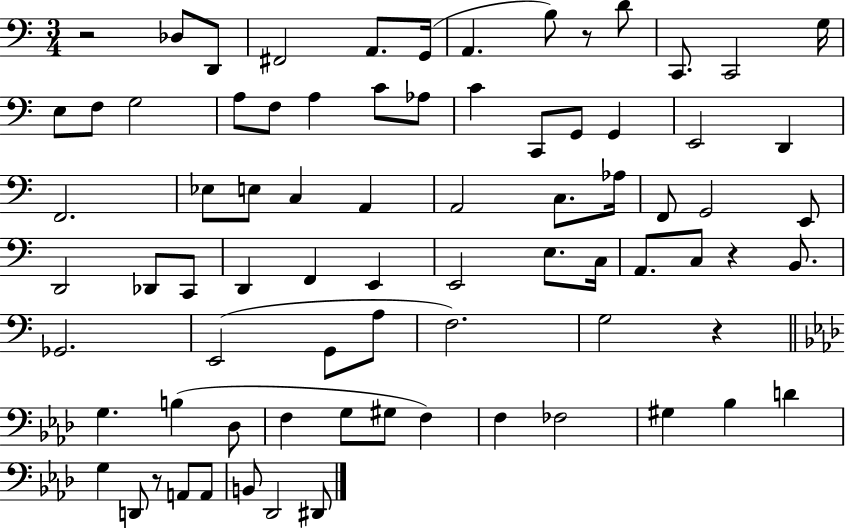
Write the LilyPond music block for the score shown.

{
  \clef bass
  \numericTimeSignature
  \time 3/4
  \key c \major
  r2 des8 d,8 | fis,2 a,8. g,16( | a,4. b8) r8 d'8 | c,8. c,2 g16 | \break e8 f8 g2 | a8 f8 a4 c'8 aes8 | c'4 c,8 g,8 g,4 | e,2 d,4 | \break f,2. | ees8 e8 c4 a,4 | a,2 c8. aes16 | f,8 g,2 e,8 | \break d,2 des,8 c,8 | d,4 f,4 e,4 | e,2 e8. c16 | a,8. c8 r4 b,8. | \break ges,2. | e,2( g,8 a8 | f2.) | g2 r4 | \break \bar "||" \break \key aes \major g4. b4( des8 | f4 g8 gis8 f4) | f4 fes2 | gis4 bes4 d'4 | \break g4 d,8 r8 a,8 a,8 | b,8 des,2 dis,8 | \bar "|."
}